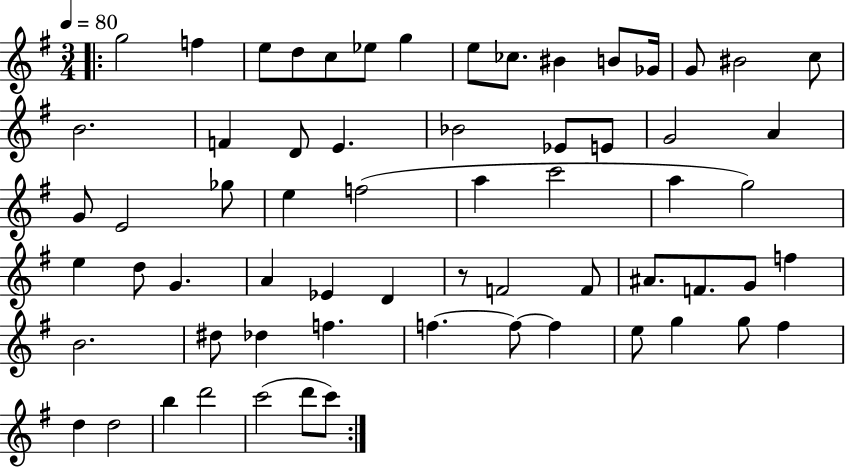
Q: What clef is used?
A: treble